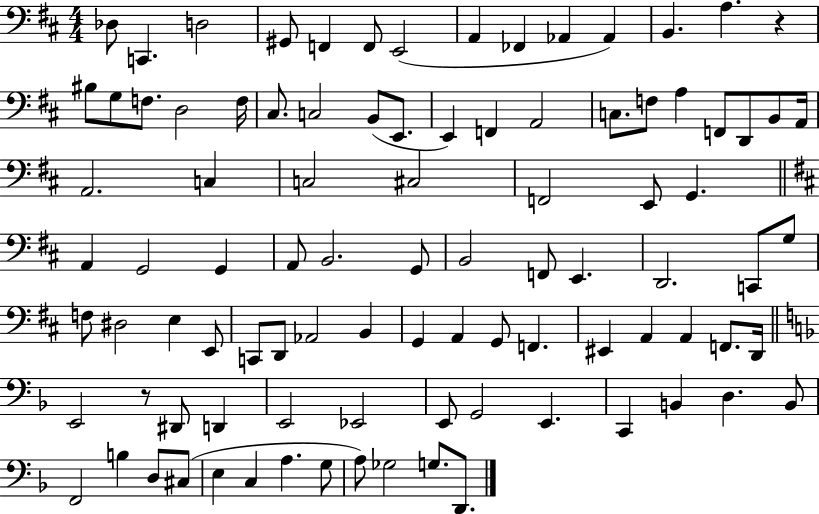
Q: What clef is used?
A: bass